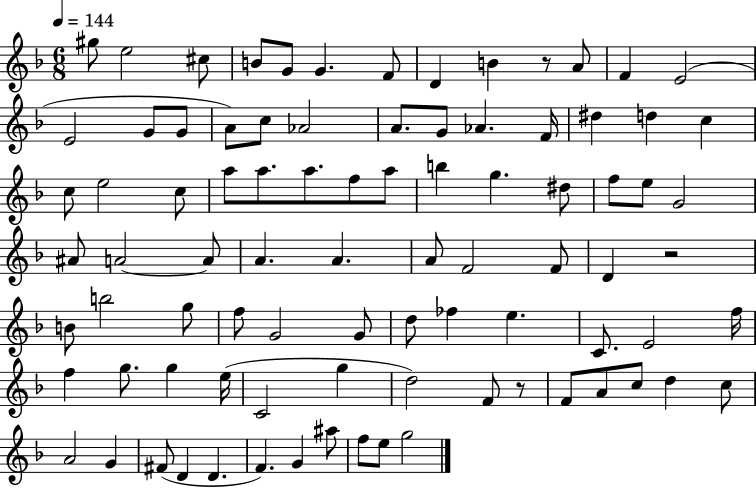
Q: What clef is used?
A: treble